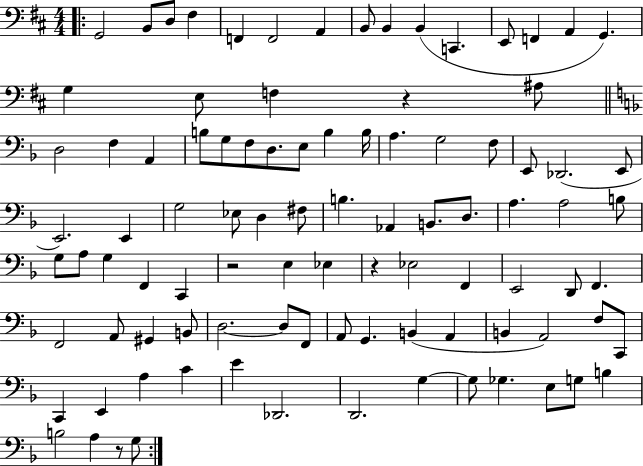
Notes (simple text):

G2/h B2/e D3/e F#3/q F2/q F2/h A2/q B2/e B2/q B2/q C2/q. E2/e F2/q A2/q G2/q. G3/q E3/e F3/q R/q A#3/e D3/h F3/q A2/q B3/e G3/e F3/e D3/e. E3/e B3/q B3/s A3/q. G3/h F3/e E2/e Db2/h. E2/e E2/h. E2/q G3/h Eb3/e D3/q F#3/e B3/q. Ab2/q B2/e. D3/e. A3/q. A3/h B3/e G3/e A3/e G3/q F2/q C2/q R/h E3/q Eb3/q R/q Eb3/h F2/q E2/h D2/e F2/q. F2/h A2/e G#2/q B2/e D3/h. D3/e F2/e A2/e G2/q. B2/q A2/q B2/q A2/h F3/e C2/e C2/q E2/q A3/q C4/q E4/q Db2/h. D2/h. G3/q G3/e Gb3/q. E3/e G3/e B3/q B3/h A3/q R/e G3/e